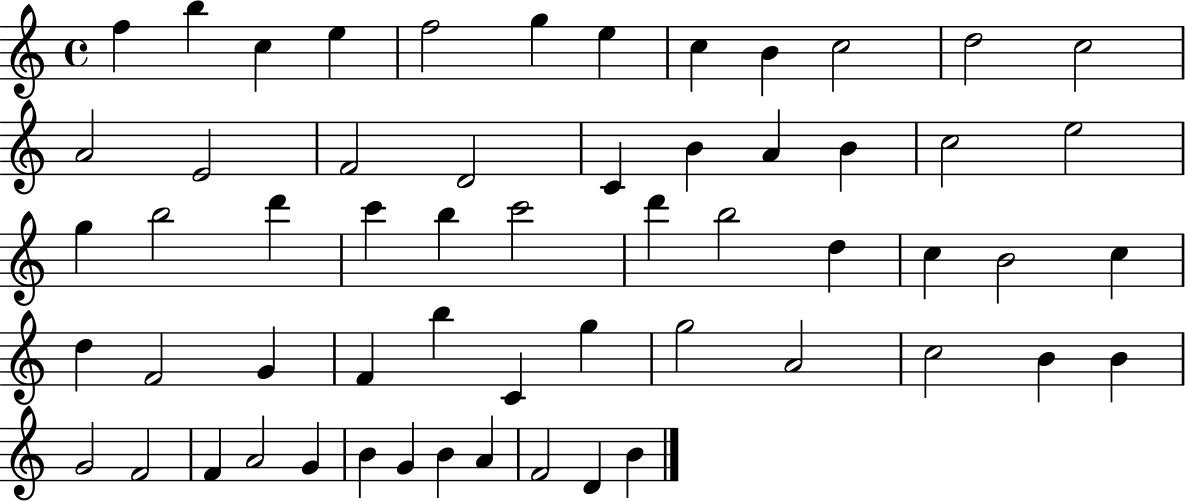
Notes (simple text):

F5/q B5/q C5/q E5/q F5/h G5/q E5/q C5/q B4/q C5/h D5/h C5/h A4/h E4/h F4/h D4/h C4/q B4/q A4/q B4/q C5/h E5/h G5/q B5/h D6/q C6/q B5/q C6/h D6/q B5/h D5/q C5/q B4/h C5/q D5/q F4/h G4/q F4/q B5/q C4/q G5/q G5/h A4/h C5/h B4/q B4/q G4/h F4/h F4/q A4/h G4/q B4/q G4/q B4/q A4/q F4/h D4/q B4/q